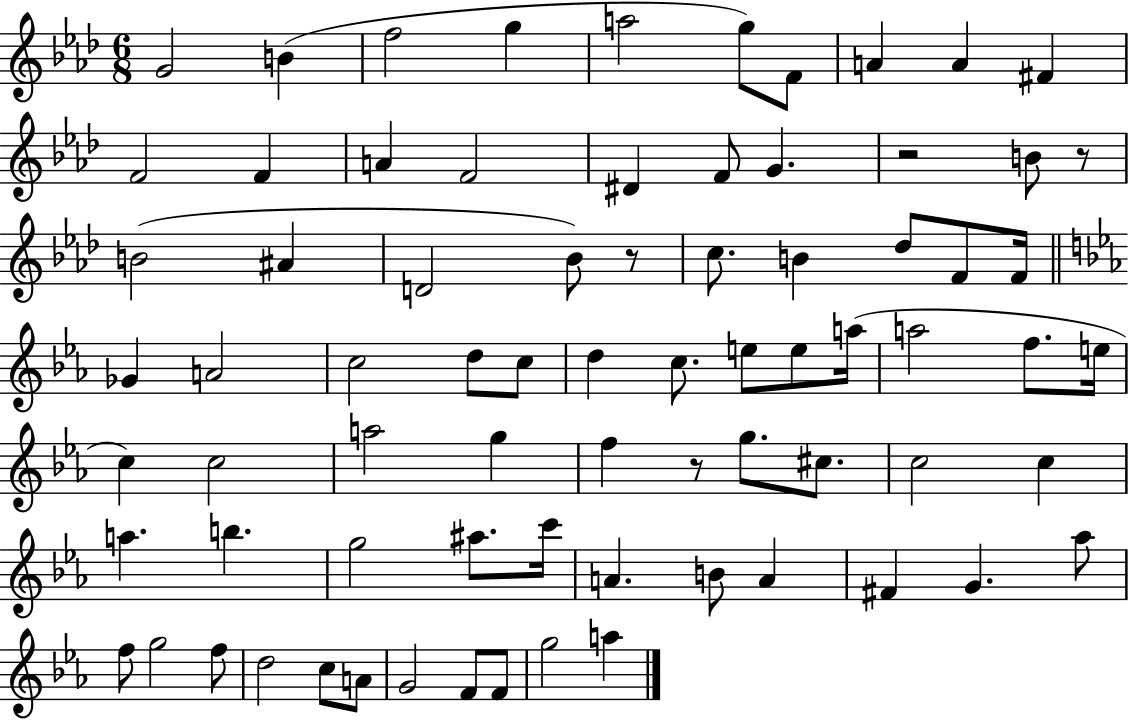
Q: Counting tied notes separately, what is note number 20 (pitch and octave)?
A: A#4